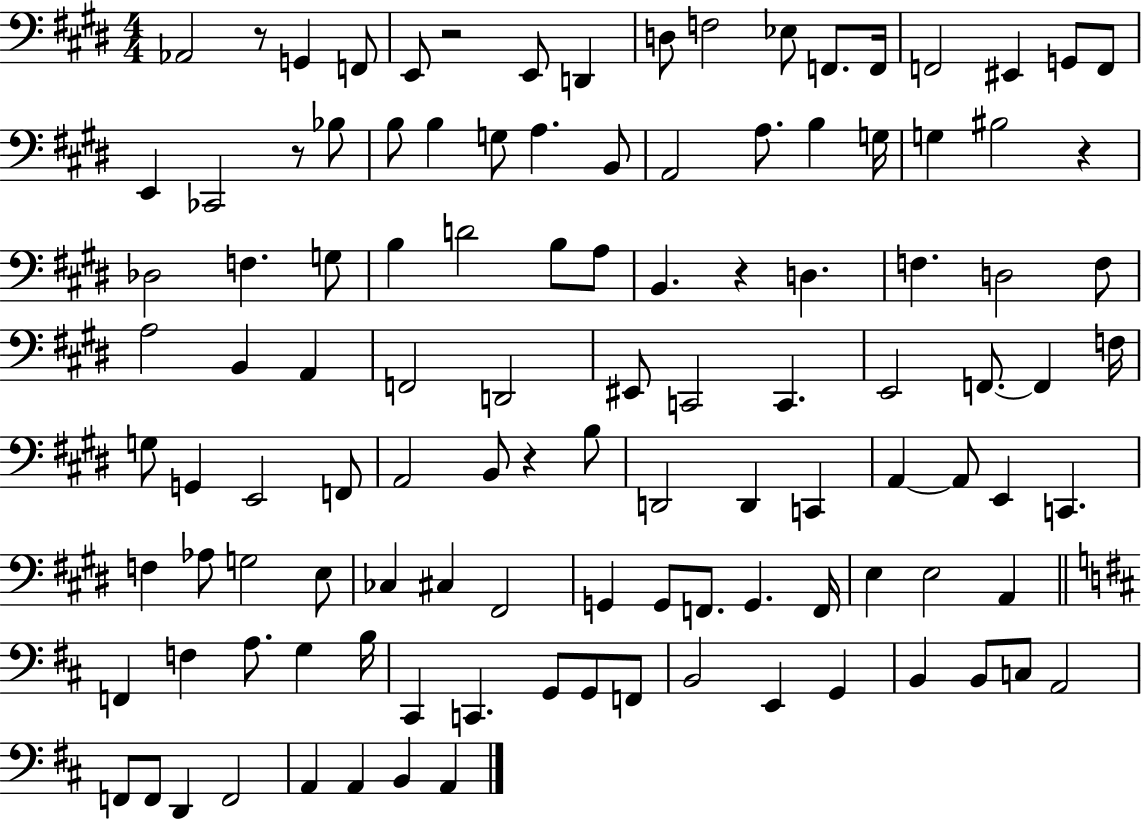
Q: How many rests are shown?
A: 6